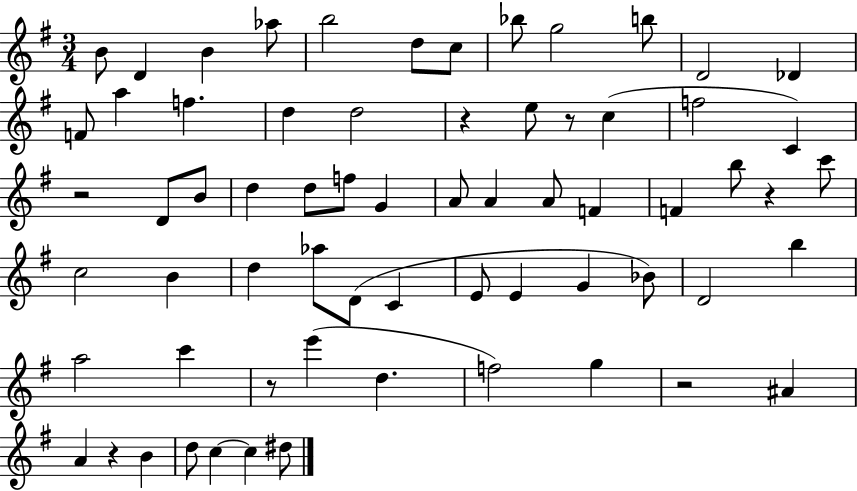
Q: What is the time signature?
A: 3/4